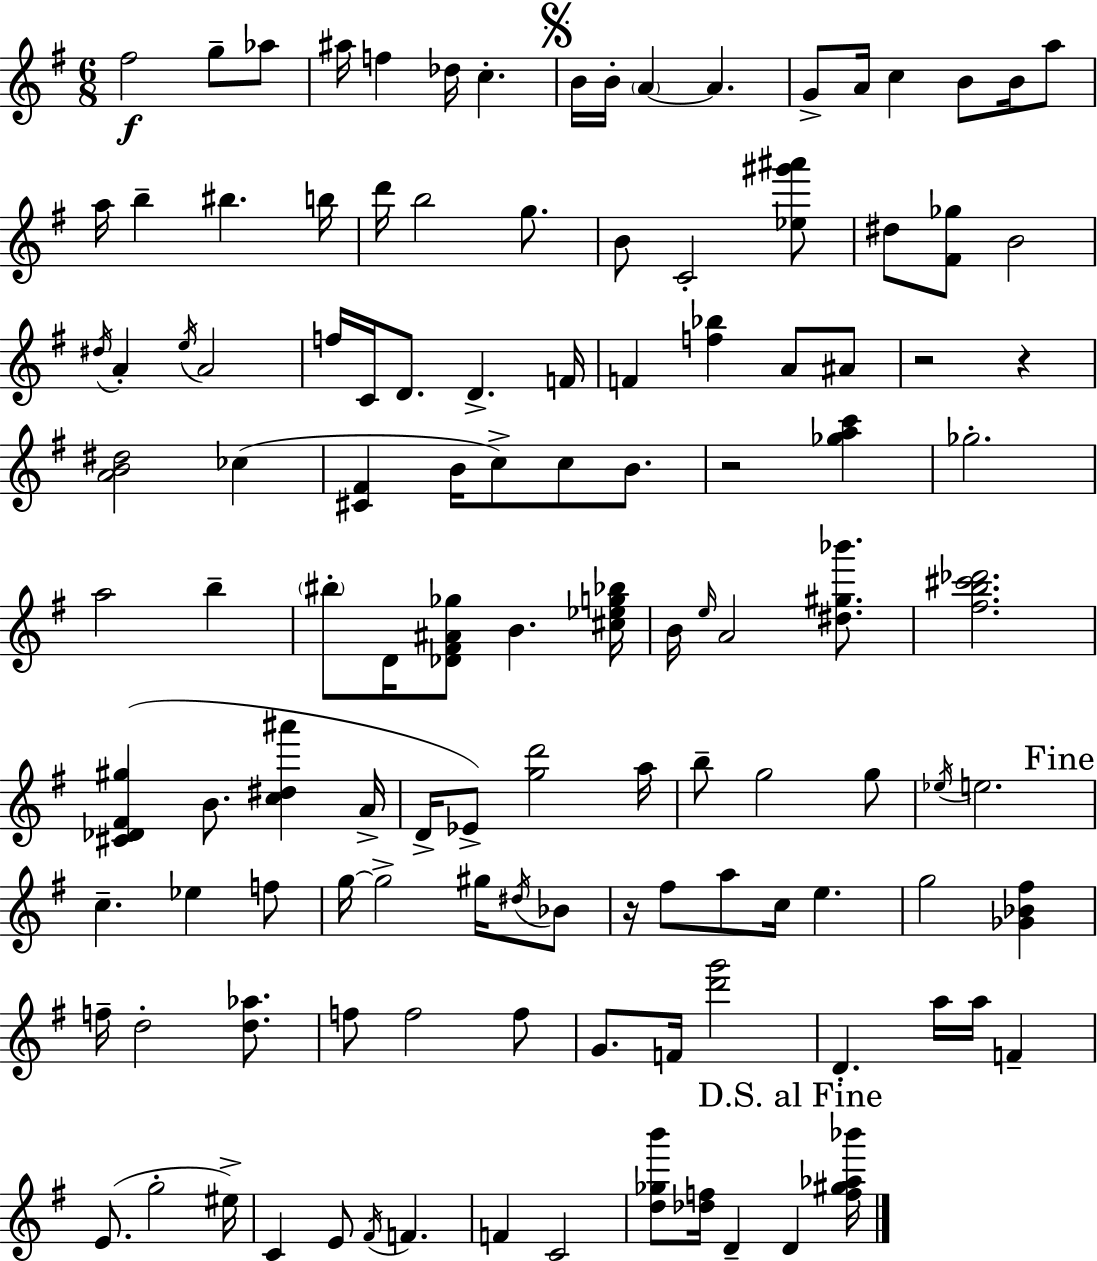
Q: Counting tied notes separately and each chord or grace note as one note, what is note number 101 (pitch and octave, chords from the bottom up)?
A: D4